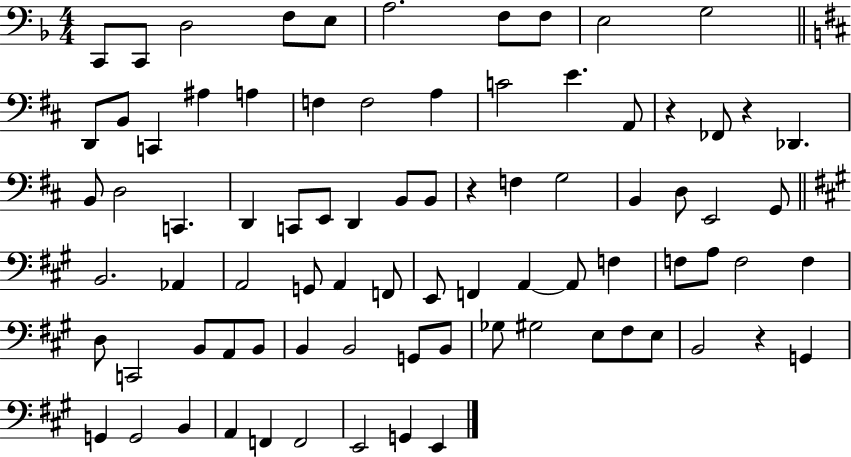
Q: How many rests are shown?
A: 4